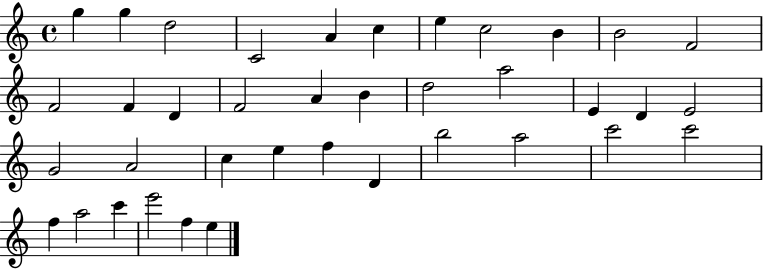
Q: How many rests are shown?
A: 0